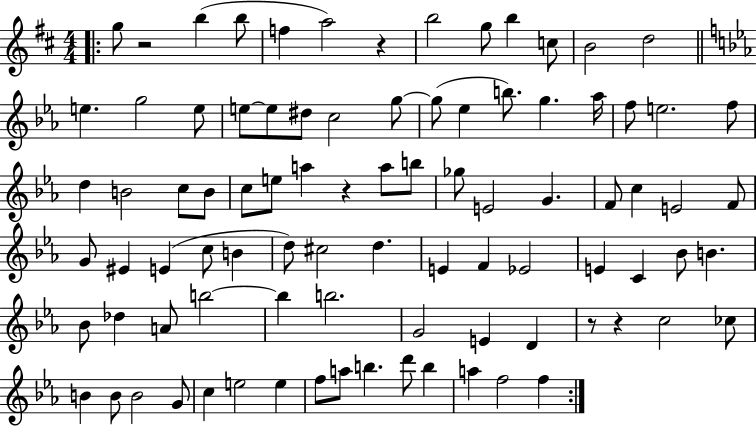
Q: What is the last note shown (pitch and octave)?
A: F5